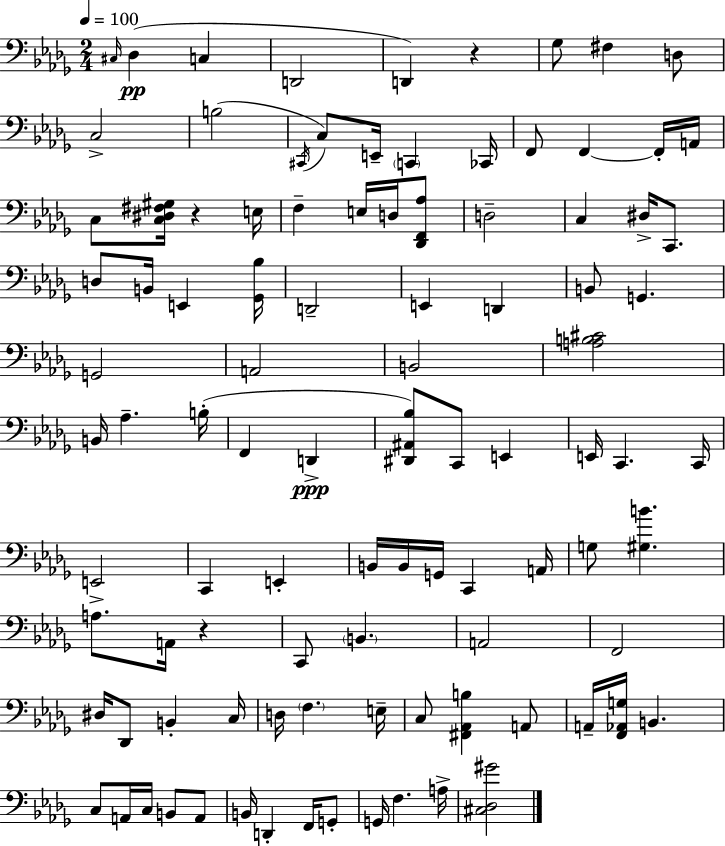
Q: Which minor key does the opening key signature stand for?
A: Bb minor